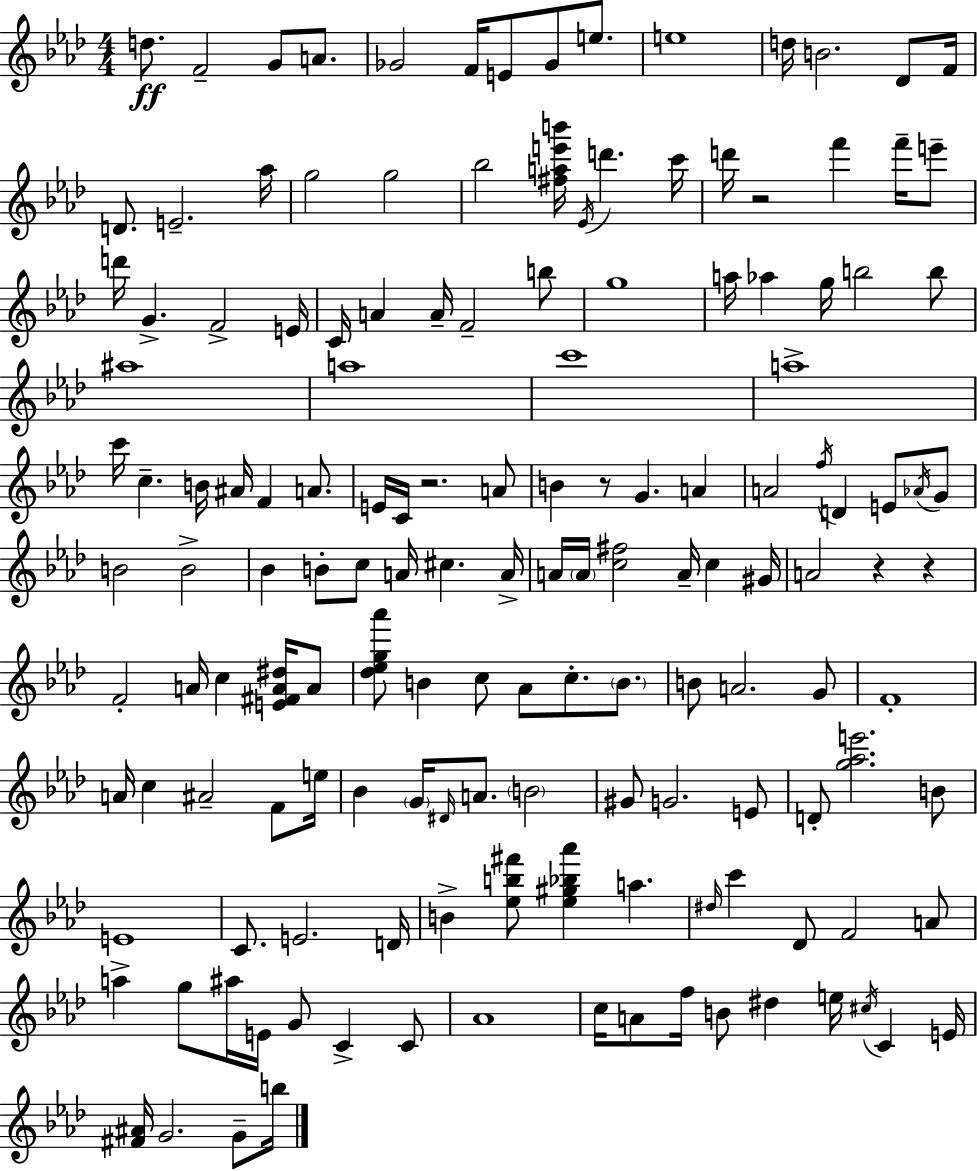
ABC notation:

X:1
T:
M:4/4
L:1/8
K:Ab
!ff!=d3/2 !tenuto!F4 G =A3/2 | _G4 F/2 =E _G =e3/2 | =e8 | =d/2 =B6 _D F/2 |
=D3/2 !tenuto!=E6 a/2 | g4 g4 | b4 [^f=a=e'=b']/2 {/_E/2} =d'3 c'/2 | =d'/2 z4 f'2 !tenuto!f'/2 !tenuto!=e' |
=d'/2 !accent!G3 !accent!F4 =E/2 | C/2 =A2 !tenuto!=A/2 !tenuto!F4 =b | g8 | =a/2 _a2 g/2 =b4 =b |
^a8 | =a8 | c'8 | !accent!=a8 |
c'/2 !tenuto!c3 =B/2 ^A/2 F2 =A3/2 | =E/2 C/2 z6 =A | =B2 z G3 =A2 | =A4 {/f/2} =D2 =E {/_A/2} G |
=B4 !accent!=B4 | B2 .=B c =A/2 ^c3 !accent!=A/2 | =A/2 =A/2 [c^f]4 !tenuto!=A/2 c2 ^G/2 | =A4 z2 z2 |
.F4 =A/2 c2 [=E^F=A^d]/2 =A | [dega'] =B2 c A .c3/2 =B3/2 | =B =A6 G | .F8 |
=A/2 c2 !tenuto!^A4 F =e/2 | B2 G/2 {^D/2} =A3/2 =B4 | ^G =G6 =E | .=D [ga=e']6 =B |
=E8 | C3/2 =E6 =D/2 | !accent!=B2 [e=b^f'] [e^g_ba']2 =a3 | {^d/2} c'2 _D F4 =A |
!accent!=a2 g ^a/2 =E/2 G !accent!C2 C | A8 | c/2 =A f/2 =B ^d2 =e/2 {/^c/2} =C2 =E/2 | [^F^A]/2 G6 !tenuto!G =b/2 |]